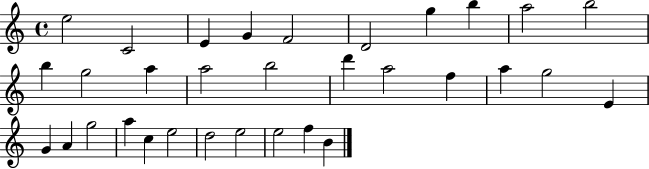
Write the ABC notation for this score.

X:1
T:
M:C
L:1/8
K:C
e4 C4 | E2 G2 F4 | D4 g2 b2 | a4 b4 |
b2 g4 a2 | a4 b4 | d'2 a4 f2 | a2 g4 E2 |
G2 A2 g4 | a2 c2 e4 | d4 e4 | e4 f2 B2 |]